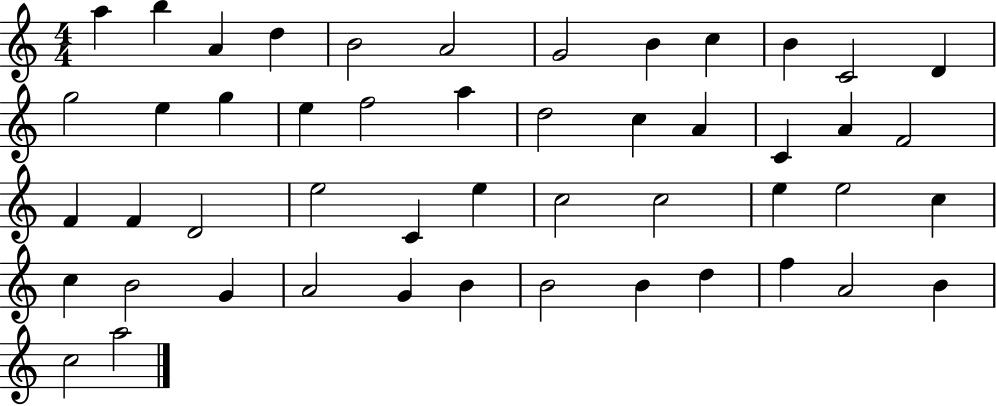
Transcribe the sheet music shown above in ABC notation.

X:1
T:
M:4/4
L:1/8
K:C
a2 b2 A2 d2 | B4 A4 | G4 B2 c2 | B2 C4 D2 |
g4 e2 g2 | e2 f4 a2 | d4 c2 A2 | C2 A2 F4 |
F2 F2 D4 | e4 C2 e2 | c4 c4 | e2 e4 c2 |
c2 B4 G2 | A4 G2 B2 | B4 B2 d2 | f2 A4 B2 |
c4 a4 |]